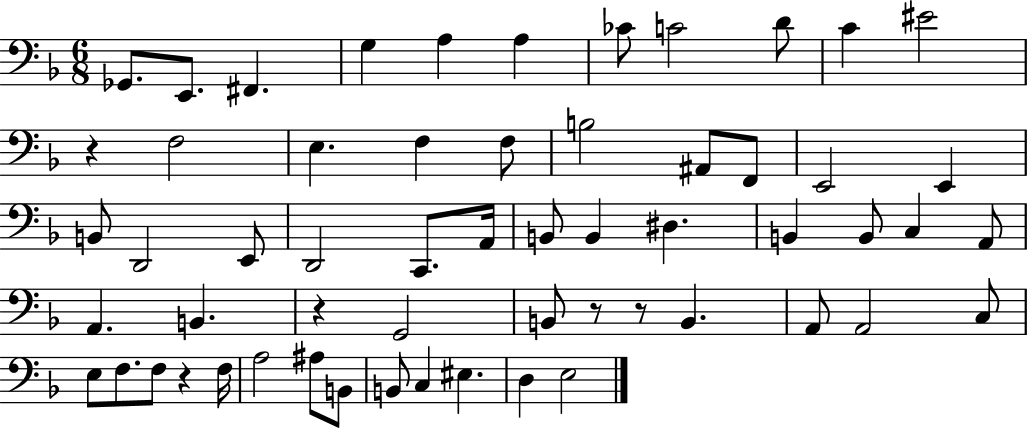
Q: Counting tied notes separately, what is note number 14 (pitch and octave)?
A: F3